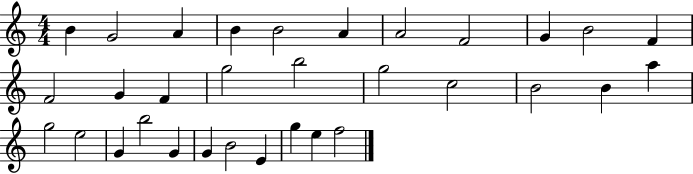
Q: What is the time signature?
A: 4/4